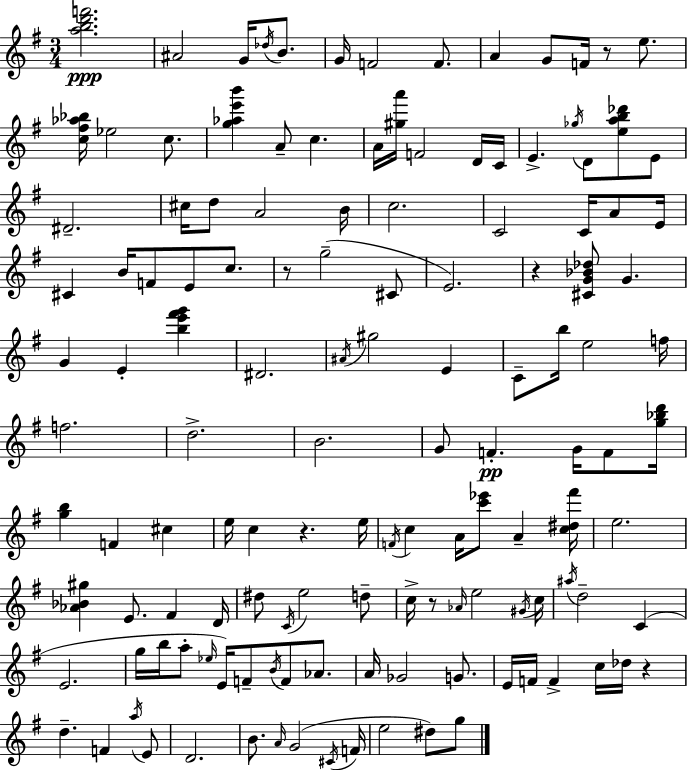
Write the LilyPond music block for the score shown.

{
  \clef treble
  \numericTimeSignature
  \time 3/4
  \key g \major
  <a'' b'' d''' f'''>2.\ppp | ais'2 g'16 \acciaccatura { des''16 } b'8. | g'16 f'2 f'8. | a'4 g'8 f'16 r8 e''8. | \break <c'' fis'' aes'' bes''>16 ees''2 c''8. | <g'' aes'' e''' b'''>4 a'8-- c''4. | a'16 <gis'' a'''>16 f'2 d'16 c'16 | e'4.-> \acciaccatura { ges''16 } d'8 <e'' a'' b'' des'''>8 e'8 | \break dis'2.-- | cis''16 d''8 a'2 b'16 | c''2. | c'2 c'16 a'8 e'16 | \break cis'4 b'16 f'8 e'8 c''8. | r8 g''2--( cis'8 | e'2.) | r4 <cis' g' bes' des''>8 g'4. | \break g'4 e'4-. <b'' e''' fis''' g'''>4 | dis'2. | \acciaccatura { ais'16 } gis''2 e'4 | c'8-- b''16 e''2 f''16 | \break f''2. | d''2.-> | b'2. | g'8 f'4.-.\pp g'16 f'8 <g'' bes'' d'''>16 | \break <g'' b''>4 f'4 cis''4 | e''16 c''4 r4. e''16 | \acciaccatura { f'16 } c''4 a'16 <c''' ees'''>8 a'4-- <c'' dis'' fis'''>16 | e''2. | \break <aes' bes' gis''>4 e'8. fis'4 d'16 | dis''8 \acciaccatura { c'16 } e''2 d''8-- | c''16-> r8 \grace { aes'16 } e''2 \acciaccatura { gis'16 } c''16 | \acciaccatura { ais''16 } d''2-- c'4( | \break e'2. | g''16 b''16 a''8-. \grace { ees''16 }) e'16 f'8-- \acciaccatura { b'16 } f'8 aes'8. | a'16 ges'2 g'8. | e'16 f'16 f'4-> c''16 des''16 r4 | \break d''4.-- f'4 \acciaccatura { a''16 } e'8 | d'2. | b'8. \grace { a'16 }( g'2 \acciaccatura { cis'16 } f'16 | e''2 dis''8) g''8 | \break \bar "|."
}